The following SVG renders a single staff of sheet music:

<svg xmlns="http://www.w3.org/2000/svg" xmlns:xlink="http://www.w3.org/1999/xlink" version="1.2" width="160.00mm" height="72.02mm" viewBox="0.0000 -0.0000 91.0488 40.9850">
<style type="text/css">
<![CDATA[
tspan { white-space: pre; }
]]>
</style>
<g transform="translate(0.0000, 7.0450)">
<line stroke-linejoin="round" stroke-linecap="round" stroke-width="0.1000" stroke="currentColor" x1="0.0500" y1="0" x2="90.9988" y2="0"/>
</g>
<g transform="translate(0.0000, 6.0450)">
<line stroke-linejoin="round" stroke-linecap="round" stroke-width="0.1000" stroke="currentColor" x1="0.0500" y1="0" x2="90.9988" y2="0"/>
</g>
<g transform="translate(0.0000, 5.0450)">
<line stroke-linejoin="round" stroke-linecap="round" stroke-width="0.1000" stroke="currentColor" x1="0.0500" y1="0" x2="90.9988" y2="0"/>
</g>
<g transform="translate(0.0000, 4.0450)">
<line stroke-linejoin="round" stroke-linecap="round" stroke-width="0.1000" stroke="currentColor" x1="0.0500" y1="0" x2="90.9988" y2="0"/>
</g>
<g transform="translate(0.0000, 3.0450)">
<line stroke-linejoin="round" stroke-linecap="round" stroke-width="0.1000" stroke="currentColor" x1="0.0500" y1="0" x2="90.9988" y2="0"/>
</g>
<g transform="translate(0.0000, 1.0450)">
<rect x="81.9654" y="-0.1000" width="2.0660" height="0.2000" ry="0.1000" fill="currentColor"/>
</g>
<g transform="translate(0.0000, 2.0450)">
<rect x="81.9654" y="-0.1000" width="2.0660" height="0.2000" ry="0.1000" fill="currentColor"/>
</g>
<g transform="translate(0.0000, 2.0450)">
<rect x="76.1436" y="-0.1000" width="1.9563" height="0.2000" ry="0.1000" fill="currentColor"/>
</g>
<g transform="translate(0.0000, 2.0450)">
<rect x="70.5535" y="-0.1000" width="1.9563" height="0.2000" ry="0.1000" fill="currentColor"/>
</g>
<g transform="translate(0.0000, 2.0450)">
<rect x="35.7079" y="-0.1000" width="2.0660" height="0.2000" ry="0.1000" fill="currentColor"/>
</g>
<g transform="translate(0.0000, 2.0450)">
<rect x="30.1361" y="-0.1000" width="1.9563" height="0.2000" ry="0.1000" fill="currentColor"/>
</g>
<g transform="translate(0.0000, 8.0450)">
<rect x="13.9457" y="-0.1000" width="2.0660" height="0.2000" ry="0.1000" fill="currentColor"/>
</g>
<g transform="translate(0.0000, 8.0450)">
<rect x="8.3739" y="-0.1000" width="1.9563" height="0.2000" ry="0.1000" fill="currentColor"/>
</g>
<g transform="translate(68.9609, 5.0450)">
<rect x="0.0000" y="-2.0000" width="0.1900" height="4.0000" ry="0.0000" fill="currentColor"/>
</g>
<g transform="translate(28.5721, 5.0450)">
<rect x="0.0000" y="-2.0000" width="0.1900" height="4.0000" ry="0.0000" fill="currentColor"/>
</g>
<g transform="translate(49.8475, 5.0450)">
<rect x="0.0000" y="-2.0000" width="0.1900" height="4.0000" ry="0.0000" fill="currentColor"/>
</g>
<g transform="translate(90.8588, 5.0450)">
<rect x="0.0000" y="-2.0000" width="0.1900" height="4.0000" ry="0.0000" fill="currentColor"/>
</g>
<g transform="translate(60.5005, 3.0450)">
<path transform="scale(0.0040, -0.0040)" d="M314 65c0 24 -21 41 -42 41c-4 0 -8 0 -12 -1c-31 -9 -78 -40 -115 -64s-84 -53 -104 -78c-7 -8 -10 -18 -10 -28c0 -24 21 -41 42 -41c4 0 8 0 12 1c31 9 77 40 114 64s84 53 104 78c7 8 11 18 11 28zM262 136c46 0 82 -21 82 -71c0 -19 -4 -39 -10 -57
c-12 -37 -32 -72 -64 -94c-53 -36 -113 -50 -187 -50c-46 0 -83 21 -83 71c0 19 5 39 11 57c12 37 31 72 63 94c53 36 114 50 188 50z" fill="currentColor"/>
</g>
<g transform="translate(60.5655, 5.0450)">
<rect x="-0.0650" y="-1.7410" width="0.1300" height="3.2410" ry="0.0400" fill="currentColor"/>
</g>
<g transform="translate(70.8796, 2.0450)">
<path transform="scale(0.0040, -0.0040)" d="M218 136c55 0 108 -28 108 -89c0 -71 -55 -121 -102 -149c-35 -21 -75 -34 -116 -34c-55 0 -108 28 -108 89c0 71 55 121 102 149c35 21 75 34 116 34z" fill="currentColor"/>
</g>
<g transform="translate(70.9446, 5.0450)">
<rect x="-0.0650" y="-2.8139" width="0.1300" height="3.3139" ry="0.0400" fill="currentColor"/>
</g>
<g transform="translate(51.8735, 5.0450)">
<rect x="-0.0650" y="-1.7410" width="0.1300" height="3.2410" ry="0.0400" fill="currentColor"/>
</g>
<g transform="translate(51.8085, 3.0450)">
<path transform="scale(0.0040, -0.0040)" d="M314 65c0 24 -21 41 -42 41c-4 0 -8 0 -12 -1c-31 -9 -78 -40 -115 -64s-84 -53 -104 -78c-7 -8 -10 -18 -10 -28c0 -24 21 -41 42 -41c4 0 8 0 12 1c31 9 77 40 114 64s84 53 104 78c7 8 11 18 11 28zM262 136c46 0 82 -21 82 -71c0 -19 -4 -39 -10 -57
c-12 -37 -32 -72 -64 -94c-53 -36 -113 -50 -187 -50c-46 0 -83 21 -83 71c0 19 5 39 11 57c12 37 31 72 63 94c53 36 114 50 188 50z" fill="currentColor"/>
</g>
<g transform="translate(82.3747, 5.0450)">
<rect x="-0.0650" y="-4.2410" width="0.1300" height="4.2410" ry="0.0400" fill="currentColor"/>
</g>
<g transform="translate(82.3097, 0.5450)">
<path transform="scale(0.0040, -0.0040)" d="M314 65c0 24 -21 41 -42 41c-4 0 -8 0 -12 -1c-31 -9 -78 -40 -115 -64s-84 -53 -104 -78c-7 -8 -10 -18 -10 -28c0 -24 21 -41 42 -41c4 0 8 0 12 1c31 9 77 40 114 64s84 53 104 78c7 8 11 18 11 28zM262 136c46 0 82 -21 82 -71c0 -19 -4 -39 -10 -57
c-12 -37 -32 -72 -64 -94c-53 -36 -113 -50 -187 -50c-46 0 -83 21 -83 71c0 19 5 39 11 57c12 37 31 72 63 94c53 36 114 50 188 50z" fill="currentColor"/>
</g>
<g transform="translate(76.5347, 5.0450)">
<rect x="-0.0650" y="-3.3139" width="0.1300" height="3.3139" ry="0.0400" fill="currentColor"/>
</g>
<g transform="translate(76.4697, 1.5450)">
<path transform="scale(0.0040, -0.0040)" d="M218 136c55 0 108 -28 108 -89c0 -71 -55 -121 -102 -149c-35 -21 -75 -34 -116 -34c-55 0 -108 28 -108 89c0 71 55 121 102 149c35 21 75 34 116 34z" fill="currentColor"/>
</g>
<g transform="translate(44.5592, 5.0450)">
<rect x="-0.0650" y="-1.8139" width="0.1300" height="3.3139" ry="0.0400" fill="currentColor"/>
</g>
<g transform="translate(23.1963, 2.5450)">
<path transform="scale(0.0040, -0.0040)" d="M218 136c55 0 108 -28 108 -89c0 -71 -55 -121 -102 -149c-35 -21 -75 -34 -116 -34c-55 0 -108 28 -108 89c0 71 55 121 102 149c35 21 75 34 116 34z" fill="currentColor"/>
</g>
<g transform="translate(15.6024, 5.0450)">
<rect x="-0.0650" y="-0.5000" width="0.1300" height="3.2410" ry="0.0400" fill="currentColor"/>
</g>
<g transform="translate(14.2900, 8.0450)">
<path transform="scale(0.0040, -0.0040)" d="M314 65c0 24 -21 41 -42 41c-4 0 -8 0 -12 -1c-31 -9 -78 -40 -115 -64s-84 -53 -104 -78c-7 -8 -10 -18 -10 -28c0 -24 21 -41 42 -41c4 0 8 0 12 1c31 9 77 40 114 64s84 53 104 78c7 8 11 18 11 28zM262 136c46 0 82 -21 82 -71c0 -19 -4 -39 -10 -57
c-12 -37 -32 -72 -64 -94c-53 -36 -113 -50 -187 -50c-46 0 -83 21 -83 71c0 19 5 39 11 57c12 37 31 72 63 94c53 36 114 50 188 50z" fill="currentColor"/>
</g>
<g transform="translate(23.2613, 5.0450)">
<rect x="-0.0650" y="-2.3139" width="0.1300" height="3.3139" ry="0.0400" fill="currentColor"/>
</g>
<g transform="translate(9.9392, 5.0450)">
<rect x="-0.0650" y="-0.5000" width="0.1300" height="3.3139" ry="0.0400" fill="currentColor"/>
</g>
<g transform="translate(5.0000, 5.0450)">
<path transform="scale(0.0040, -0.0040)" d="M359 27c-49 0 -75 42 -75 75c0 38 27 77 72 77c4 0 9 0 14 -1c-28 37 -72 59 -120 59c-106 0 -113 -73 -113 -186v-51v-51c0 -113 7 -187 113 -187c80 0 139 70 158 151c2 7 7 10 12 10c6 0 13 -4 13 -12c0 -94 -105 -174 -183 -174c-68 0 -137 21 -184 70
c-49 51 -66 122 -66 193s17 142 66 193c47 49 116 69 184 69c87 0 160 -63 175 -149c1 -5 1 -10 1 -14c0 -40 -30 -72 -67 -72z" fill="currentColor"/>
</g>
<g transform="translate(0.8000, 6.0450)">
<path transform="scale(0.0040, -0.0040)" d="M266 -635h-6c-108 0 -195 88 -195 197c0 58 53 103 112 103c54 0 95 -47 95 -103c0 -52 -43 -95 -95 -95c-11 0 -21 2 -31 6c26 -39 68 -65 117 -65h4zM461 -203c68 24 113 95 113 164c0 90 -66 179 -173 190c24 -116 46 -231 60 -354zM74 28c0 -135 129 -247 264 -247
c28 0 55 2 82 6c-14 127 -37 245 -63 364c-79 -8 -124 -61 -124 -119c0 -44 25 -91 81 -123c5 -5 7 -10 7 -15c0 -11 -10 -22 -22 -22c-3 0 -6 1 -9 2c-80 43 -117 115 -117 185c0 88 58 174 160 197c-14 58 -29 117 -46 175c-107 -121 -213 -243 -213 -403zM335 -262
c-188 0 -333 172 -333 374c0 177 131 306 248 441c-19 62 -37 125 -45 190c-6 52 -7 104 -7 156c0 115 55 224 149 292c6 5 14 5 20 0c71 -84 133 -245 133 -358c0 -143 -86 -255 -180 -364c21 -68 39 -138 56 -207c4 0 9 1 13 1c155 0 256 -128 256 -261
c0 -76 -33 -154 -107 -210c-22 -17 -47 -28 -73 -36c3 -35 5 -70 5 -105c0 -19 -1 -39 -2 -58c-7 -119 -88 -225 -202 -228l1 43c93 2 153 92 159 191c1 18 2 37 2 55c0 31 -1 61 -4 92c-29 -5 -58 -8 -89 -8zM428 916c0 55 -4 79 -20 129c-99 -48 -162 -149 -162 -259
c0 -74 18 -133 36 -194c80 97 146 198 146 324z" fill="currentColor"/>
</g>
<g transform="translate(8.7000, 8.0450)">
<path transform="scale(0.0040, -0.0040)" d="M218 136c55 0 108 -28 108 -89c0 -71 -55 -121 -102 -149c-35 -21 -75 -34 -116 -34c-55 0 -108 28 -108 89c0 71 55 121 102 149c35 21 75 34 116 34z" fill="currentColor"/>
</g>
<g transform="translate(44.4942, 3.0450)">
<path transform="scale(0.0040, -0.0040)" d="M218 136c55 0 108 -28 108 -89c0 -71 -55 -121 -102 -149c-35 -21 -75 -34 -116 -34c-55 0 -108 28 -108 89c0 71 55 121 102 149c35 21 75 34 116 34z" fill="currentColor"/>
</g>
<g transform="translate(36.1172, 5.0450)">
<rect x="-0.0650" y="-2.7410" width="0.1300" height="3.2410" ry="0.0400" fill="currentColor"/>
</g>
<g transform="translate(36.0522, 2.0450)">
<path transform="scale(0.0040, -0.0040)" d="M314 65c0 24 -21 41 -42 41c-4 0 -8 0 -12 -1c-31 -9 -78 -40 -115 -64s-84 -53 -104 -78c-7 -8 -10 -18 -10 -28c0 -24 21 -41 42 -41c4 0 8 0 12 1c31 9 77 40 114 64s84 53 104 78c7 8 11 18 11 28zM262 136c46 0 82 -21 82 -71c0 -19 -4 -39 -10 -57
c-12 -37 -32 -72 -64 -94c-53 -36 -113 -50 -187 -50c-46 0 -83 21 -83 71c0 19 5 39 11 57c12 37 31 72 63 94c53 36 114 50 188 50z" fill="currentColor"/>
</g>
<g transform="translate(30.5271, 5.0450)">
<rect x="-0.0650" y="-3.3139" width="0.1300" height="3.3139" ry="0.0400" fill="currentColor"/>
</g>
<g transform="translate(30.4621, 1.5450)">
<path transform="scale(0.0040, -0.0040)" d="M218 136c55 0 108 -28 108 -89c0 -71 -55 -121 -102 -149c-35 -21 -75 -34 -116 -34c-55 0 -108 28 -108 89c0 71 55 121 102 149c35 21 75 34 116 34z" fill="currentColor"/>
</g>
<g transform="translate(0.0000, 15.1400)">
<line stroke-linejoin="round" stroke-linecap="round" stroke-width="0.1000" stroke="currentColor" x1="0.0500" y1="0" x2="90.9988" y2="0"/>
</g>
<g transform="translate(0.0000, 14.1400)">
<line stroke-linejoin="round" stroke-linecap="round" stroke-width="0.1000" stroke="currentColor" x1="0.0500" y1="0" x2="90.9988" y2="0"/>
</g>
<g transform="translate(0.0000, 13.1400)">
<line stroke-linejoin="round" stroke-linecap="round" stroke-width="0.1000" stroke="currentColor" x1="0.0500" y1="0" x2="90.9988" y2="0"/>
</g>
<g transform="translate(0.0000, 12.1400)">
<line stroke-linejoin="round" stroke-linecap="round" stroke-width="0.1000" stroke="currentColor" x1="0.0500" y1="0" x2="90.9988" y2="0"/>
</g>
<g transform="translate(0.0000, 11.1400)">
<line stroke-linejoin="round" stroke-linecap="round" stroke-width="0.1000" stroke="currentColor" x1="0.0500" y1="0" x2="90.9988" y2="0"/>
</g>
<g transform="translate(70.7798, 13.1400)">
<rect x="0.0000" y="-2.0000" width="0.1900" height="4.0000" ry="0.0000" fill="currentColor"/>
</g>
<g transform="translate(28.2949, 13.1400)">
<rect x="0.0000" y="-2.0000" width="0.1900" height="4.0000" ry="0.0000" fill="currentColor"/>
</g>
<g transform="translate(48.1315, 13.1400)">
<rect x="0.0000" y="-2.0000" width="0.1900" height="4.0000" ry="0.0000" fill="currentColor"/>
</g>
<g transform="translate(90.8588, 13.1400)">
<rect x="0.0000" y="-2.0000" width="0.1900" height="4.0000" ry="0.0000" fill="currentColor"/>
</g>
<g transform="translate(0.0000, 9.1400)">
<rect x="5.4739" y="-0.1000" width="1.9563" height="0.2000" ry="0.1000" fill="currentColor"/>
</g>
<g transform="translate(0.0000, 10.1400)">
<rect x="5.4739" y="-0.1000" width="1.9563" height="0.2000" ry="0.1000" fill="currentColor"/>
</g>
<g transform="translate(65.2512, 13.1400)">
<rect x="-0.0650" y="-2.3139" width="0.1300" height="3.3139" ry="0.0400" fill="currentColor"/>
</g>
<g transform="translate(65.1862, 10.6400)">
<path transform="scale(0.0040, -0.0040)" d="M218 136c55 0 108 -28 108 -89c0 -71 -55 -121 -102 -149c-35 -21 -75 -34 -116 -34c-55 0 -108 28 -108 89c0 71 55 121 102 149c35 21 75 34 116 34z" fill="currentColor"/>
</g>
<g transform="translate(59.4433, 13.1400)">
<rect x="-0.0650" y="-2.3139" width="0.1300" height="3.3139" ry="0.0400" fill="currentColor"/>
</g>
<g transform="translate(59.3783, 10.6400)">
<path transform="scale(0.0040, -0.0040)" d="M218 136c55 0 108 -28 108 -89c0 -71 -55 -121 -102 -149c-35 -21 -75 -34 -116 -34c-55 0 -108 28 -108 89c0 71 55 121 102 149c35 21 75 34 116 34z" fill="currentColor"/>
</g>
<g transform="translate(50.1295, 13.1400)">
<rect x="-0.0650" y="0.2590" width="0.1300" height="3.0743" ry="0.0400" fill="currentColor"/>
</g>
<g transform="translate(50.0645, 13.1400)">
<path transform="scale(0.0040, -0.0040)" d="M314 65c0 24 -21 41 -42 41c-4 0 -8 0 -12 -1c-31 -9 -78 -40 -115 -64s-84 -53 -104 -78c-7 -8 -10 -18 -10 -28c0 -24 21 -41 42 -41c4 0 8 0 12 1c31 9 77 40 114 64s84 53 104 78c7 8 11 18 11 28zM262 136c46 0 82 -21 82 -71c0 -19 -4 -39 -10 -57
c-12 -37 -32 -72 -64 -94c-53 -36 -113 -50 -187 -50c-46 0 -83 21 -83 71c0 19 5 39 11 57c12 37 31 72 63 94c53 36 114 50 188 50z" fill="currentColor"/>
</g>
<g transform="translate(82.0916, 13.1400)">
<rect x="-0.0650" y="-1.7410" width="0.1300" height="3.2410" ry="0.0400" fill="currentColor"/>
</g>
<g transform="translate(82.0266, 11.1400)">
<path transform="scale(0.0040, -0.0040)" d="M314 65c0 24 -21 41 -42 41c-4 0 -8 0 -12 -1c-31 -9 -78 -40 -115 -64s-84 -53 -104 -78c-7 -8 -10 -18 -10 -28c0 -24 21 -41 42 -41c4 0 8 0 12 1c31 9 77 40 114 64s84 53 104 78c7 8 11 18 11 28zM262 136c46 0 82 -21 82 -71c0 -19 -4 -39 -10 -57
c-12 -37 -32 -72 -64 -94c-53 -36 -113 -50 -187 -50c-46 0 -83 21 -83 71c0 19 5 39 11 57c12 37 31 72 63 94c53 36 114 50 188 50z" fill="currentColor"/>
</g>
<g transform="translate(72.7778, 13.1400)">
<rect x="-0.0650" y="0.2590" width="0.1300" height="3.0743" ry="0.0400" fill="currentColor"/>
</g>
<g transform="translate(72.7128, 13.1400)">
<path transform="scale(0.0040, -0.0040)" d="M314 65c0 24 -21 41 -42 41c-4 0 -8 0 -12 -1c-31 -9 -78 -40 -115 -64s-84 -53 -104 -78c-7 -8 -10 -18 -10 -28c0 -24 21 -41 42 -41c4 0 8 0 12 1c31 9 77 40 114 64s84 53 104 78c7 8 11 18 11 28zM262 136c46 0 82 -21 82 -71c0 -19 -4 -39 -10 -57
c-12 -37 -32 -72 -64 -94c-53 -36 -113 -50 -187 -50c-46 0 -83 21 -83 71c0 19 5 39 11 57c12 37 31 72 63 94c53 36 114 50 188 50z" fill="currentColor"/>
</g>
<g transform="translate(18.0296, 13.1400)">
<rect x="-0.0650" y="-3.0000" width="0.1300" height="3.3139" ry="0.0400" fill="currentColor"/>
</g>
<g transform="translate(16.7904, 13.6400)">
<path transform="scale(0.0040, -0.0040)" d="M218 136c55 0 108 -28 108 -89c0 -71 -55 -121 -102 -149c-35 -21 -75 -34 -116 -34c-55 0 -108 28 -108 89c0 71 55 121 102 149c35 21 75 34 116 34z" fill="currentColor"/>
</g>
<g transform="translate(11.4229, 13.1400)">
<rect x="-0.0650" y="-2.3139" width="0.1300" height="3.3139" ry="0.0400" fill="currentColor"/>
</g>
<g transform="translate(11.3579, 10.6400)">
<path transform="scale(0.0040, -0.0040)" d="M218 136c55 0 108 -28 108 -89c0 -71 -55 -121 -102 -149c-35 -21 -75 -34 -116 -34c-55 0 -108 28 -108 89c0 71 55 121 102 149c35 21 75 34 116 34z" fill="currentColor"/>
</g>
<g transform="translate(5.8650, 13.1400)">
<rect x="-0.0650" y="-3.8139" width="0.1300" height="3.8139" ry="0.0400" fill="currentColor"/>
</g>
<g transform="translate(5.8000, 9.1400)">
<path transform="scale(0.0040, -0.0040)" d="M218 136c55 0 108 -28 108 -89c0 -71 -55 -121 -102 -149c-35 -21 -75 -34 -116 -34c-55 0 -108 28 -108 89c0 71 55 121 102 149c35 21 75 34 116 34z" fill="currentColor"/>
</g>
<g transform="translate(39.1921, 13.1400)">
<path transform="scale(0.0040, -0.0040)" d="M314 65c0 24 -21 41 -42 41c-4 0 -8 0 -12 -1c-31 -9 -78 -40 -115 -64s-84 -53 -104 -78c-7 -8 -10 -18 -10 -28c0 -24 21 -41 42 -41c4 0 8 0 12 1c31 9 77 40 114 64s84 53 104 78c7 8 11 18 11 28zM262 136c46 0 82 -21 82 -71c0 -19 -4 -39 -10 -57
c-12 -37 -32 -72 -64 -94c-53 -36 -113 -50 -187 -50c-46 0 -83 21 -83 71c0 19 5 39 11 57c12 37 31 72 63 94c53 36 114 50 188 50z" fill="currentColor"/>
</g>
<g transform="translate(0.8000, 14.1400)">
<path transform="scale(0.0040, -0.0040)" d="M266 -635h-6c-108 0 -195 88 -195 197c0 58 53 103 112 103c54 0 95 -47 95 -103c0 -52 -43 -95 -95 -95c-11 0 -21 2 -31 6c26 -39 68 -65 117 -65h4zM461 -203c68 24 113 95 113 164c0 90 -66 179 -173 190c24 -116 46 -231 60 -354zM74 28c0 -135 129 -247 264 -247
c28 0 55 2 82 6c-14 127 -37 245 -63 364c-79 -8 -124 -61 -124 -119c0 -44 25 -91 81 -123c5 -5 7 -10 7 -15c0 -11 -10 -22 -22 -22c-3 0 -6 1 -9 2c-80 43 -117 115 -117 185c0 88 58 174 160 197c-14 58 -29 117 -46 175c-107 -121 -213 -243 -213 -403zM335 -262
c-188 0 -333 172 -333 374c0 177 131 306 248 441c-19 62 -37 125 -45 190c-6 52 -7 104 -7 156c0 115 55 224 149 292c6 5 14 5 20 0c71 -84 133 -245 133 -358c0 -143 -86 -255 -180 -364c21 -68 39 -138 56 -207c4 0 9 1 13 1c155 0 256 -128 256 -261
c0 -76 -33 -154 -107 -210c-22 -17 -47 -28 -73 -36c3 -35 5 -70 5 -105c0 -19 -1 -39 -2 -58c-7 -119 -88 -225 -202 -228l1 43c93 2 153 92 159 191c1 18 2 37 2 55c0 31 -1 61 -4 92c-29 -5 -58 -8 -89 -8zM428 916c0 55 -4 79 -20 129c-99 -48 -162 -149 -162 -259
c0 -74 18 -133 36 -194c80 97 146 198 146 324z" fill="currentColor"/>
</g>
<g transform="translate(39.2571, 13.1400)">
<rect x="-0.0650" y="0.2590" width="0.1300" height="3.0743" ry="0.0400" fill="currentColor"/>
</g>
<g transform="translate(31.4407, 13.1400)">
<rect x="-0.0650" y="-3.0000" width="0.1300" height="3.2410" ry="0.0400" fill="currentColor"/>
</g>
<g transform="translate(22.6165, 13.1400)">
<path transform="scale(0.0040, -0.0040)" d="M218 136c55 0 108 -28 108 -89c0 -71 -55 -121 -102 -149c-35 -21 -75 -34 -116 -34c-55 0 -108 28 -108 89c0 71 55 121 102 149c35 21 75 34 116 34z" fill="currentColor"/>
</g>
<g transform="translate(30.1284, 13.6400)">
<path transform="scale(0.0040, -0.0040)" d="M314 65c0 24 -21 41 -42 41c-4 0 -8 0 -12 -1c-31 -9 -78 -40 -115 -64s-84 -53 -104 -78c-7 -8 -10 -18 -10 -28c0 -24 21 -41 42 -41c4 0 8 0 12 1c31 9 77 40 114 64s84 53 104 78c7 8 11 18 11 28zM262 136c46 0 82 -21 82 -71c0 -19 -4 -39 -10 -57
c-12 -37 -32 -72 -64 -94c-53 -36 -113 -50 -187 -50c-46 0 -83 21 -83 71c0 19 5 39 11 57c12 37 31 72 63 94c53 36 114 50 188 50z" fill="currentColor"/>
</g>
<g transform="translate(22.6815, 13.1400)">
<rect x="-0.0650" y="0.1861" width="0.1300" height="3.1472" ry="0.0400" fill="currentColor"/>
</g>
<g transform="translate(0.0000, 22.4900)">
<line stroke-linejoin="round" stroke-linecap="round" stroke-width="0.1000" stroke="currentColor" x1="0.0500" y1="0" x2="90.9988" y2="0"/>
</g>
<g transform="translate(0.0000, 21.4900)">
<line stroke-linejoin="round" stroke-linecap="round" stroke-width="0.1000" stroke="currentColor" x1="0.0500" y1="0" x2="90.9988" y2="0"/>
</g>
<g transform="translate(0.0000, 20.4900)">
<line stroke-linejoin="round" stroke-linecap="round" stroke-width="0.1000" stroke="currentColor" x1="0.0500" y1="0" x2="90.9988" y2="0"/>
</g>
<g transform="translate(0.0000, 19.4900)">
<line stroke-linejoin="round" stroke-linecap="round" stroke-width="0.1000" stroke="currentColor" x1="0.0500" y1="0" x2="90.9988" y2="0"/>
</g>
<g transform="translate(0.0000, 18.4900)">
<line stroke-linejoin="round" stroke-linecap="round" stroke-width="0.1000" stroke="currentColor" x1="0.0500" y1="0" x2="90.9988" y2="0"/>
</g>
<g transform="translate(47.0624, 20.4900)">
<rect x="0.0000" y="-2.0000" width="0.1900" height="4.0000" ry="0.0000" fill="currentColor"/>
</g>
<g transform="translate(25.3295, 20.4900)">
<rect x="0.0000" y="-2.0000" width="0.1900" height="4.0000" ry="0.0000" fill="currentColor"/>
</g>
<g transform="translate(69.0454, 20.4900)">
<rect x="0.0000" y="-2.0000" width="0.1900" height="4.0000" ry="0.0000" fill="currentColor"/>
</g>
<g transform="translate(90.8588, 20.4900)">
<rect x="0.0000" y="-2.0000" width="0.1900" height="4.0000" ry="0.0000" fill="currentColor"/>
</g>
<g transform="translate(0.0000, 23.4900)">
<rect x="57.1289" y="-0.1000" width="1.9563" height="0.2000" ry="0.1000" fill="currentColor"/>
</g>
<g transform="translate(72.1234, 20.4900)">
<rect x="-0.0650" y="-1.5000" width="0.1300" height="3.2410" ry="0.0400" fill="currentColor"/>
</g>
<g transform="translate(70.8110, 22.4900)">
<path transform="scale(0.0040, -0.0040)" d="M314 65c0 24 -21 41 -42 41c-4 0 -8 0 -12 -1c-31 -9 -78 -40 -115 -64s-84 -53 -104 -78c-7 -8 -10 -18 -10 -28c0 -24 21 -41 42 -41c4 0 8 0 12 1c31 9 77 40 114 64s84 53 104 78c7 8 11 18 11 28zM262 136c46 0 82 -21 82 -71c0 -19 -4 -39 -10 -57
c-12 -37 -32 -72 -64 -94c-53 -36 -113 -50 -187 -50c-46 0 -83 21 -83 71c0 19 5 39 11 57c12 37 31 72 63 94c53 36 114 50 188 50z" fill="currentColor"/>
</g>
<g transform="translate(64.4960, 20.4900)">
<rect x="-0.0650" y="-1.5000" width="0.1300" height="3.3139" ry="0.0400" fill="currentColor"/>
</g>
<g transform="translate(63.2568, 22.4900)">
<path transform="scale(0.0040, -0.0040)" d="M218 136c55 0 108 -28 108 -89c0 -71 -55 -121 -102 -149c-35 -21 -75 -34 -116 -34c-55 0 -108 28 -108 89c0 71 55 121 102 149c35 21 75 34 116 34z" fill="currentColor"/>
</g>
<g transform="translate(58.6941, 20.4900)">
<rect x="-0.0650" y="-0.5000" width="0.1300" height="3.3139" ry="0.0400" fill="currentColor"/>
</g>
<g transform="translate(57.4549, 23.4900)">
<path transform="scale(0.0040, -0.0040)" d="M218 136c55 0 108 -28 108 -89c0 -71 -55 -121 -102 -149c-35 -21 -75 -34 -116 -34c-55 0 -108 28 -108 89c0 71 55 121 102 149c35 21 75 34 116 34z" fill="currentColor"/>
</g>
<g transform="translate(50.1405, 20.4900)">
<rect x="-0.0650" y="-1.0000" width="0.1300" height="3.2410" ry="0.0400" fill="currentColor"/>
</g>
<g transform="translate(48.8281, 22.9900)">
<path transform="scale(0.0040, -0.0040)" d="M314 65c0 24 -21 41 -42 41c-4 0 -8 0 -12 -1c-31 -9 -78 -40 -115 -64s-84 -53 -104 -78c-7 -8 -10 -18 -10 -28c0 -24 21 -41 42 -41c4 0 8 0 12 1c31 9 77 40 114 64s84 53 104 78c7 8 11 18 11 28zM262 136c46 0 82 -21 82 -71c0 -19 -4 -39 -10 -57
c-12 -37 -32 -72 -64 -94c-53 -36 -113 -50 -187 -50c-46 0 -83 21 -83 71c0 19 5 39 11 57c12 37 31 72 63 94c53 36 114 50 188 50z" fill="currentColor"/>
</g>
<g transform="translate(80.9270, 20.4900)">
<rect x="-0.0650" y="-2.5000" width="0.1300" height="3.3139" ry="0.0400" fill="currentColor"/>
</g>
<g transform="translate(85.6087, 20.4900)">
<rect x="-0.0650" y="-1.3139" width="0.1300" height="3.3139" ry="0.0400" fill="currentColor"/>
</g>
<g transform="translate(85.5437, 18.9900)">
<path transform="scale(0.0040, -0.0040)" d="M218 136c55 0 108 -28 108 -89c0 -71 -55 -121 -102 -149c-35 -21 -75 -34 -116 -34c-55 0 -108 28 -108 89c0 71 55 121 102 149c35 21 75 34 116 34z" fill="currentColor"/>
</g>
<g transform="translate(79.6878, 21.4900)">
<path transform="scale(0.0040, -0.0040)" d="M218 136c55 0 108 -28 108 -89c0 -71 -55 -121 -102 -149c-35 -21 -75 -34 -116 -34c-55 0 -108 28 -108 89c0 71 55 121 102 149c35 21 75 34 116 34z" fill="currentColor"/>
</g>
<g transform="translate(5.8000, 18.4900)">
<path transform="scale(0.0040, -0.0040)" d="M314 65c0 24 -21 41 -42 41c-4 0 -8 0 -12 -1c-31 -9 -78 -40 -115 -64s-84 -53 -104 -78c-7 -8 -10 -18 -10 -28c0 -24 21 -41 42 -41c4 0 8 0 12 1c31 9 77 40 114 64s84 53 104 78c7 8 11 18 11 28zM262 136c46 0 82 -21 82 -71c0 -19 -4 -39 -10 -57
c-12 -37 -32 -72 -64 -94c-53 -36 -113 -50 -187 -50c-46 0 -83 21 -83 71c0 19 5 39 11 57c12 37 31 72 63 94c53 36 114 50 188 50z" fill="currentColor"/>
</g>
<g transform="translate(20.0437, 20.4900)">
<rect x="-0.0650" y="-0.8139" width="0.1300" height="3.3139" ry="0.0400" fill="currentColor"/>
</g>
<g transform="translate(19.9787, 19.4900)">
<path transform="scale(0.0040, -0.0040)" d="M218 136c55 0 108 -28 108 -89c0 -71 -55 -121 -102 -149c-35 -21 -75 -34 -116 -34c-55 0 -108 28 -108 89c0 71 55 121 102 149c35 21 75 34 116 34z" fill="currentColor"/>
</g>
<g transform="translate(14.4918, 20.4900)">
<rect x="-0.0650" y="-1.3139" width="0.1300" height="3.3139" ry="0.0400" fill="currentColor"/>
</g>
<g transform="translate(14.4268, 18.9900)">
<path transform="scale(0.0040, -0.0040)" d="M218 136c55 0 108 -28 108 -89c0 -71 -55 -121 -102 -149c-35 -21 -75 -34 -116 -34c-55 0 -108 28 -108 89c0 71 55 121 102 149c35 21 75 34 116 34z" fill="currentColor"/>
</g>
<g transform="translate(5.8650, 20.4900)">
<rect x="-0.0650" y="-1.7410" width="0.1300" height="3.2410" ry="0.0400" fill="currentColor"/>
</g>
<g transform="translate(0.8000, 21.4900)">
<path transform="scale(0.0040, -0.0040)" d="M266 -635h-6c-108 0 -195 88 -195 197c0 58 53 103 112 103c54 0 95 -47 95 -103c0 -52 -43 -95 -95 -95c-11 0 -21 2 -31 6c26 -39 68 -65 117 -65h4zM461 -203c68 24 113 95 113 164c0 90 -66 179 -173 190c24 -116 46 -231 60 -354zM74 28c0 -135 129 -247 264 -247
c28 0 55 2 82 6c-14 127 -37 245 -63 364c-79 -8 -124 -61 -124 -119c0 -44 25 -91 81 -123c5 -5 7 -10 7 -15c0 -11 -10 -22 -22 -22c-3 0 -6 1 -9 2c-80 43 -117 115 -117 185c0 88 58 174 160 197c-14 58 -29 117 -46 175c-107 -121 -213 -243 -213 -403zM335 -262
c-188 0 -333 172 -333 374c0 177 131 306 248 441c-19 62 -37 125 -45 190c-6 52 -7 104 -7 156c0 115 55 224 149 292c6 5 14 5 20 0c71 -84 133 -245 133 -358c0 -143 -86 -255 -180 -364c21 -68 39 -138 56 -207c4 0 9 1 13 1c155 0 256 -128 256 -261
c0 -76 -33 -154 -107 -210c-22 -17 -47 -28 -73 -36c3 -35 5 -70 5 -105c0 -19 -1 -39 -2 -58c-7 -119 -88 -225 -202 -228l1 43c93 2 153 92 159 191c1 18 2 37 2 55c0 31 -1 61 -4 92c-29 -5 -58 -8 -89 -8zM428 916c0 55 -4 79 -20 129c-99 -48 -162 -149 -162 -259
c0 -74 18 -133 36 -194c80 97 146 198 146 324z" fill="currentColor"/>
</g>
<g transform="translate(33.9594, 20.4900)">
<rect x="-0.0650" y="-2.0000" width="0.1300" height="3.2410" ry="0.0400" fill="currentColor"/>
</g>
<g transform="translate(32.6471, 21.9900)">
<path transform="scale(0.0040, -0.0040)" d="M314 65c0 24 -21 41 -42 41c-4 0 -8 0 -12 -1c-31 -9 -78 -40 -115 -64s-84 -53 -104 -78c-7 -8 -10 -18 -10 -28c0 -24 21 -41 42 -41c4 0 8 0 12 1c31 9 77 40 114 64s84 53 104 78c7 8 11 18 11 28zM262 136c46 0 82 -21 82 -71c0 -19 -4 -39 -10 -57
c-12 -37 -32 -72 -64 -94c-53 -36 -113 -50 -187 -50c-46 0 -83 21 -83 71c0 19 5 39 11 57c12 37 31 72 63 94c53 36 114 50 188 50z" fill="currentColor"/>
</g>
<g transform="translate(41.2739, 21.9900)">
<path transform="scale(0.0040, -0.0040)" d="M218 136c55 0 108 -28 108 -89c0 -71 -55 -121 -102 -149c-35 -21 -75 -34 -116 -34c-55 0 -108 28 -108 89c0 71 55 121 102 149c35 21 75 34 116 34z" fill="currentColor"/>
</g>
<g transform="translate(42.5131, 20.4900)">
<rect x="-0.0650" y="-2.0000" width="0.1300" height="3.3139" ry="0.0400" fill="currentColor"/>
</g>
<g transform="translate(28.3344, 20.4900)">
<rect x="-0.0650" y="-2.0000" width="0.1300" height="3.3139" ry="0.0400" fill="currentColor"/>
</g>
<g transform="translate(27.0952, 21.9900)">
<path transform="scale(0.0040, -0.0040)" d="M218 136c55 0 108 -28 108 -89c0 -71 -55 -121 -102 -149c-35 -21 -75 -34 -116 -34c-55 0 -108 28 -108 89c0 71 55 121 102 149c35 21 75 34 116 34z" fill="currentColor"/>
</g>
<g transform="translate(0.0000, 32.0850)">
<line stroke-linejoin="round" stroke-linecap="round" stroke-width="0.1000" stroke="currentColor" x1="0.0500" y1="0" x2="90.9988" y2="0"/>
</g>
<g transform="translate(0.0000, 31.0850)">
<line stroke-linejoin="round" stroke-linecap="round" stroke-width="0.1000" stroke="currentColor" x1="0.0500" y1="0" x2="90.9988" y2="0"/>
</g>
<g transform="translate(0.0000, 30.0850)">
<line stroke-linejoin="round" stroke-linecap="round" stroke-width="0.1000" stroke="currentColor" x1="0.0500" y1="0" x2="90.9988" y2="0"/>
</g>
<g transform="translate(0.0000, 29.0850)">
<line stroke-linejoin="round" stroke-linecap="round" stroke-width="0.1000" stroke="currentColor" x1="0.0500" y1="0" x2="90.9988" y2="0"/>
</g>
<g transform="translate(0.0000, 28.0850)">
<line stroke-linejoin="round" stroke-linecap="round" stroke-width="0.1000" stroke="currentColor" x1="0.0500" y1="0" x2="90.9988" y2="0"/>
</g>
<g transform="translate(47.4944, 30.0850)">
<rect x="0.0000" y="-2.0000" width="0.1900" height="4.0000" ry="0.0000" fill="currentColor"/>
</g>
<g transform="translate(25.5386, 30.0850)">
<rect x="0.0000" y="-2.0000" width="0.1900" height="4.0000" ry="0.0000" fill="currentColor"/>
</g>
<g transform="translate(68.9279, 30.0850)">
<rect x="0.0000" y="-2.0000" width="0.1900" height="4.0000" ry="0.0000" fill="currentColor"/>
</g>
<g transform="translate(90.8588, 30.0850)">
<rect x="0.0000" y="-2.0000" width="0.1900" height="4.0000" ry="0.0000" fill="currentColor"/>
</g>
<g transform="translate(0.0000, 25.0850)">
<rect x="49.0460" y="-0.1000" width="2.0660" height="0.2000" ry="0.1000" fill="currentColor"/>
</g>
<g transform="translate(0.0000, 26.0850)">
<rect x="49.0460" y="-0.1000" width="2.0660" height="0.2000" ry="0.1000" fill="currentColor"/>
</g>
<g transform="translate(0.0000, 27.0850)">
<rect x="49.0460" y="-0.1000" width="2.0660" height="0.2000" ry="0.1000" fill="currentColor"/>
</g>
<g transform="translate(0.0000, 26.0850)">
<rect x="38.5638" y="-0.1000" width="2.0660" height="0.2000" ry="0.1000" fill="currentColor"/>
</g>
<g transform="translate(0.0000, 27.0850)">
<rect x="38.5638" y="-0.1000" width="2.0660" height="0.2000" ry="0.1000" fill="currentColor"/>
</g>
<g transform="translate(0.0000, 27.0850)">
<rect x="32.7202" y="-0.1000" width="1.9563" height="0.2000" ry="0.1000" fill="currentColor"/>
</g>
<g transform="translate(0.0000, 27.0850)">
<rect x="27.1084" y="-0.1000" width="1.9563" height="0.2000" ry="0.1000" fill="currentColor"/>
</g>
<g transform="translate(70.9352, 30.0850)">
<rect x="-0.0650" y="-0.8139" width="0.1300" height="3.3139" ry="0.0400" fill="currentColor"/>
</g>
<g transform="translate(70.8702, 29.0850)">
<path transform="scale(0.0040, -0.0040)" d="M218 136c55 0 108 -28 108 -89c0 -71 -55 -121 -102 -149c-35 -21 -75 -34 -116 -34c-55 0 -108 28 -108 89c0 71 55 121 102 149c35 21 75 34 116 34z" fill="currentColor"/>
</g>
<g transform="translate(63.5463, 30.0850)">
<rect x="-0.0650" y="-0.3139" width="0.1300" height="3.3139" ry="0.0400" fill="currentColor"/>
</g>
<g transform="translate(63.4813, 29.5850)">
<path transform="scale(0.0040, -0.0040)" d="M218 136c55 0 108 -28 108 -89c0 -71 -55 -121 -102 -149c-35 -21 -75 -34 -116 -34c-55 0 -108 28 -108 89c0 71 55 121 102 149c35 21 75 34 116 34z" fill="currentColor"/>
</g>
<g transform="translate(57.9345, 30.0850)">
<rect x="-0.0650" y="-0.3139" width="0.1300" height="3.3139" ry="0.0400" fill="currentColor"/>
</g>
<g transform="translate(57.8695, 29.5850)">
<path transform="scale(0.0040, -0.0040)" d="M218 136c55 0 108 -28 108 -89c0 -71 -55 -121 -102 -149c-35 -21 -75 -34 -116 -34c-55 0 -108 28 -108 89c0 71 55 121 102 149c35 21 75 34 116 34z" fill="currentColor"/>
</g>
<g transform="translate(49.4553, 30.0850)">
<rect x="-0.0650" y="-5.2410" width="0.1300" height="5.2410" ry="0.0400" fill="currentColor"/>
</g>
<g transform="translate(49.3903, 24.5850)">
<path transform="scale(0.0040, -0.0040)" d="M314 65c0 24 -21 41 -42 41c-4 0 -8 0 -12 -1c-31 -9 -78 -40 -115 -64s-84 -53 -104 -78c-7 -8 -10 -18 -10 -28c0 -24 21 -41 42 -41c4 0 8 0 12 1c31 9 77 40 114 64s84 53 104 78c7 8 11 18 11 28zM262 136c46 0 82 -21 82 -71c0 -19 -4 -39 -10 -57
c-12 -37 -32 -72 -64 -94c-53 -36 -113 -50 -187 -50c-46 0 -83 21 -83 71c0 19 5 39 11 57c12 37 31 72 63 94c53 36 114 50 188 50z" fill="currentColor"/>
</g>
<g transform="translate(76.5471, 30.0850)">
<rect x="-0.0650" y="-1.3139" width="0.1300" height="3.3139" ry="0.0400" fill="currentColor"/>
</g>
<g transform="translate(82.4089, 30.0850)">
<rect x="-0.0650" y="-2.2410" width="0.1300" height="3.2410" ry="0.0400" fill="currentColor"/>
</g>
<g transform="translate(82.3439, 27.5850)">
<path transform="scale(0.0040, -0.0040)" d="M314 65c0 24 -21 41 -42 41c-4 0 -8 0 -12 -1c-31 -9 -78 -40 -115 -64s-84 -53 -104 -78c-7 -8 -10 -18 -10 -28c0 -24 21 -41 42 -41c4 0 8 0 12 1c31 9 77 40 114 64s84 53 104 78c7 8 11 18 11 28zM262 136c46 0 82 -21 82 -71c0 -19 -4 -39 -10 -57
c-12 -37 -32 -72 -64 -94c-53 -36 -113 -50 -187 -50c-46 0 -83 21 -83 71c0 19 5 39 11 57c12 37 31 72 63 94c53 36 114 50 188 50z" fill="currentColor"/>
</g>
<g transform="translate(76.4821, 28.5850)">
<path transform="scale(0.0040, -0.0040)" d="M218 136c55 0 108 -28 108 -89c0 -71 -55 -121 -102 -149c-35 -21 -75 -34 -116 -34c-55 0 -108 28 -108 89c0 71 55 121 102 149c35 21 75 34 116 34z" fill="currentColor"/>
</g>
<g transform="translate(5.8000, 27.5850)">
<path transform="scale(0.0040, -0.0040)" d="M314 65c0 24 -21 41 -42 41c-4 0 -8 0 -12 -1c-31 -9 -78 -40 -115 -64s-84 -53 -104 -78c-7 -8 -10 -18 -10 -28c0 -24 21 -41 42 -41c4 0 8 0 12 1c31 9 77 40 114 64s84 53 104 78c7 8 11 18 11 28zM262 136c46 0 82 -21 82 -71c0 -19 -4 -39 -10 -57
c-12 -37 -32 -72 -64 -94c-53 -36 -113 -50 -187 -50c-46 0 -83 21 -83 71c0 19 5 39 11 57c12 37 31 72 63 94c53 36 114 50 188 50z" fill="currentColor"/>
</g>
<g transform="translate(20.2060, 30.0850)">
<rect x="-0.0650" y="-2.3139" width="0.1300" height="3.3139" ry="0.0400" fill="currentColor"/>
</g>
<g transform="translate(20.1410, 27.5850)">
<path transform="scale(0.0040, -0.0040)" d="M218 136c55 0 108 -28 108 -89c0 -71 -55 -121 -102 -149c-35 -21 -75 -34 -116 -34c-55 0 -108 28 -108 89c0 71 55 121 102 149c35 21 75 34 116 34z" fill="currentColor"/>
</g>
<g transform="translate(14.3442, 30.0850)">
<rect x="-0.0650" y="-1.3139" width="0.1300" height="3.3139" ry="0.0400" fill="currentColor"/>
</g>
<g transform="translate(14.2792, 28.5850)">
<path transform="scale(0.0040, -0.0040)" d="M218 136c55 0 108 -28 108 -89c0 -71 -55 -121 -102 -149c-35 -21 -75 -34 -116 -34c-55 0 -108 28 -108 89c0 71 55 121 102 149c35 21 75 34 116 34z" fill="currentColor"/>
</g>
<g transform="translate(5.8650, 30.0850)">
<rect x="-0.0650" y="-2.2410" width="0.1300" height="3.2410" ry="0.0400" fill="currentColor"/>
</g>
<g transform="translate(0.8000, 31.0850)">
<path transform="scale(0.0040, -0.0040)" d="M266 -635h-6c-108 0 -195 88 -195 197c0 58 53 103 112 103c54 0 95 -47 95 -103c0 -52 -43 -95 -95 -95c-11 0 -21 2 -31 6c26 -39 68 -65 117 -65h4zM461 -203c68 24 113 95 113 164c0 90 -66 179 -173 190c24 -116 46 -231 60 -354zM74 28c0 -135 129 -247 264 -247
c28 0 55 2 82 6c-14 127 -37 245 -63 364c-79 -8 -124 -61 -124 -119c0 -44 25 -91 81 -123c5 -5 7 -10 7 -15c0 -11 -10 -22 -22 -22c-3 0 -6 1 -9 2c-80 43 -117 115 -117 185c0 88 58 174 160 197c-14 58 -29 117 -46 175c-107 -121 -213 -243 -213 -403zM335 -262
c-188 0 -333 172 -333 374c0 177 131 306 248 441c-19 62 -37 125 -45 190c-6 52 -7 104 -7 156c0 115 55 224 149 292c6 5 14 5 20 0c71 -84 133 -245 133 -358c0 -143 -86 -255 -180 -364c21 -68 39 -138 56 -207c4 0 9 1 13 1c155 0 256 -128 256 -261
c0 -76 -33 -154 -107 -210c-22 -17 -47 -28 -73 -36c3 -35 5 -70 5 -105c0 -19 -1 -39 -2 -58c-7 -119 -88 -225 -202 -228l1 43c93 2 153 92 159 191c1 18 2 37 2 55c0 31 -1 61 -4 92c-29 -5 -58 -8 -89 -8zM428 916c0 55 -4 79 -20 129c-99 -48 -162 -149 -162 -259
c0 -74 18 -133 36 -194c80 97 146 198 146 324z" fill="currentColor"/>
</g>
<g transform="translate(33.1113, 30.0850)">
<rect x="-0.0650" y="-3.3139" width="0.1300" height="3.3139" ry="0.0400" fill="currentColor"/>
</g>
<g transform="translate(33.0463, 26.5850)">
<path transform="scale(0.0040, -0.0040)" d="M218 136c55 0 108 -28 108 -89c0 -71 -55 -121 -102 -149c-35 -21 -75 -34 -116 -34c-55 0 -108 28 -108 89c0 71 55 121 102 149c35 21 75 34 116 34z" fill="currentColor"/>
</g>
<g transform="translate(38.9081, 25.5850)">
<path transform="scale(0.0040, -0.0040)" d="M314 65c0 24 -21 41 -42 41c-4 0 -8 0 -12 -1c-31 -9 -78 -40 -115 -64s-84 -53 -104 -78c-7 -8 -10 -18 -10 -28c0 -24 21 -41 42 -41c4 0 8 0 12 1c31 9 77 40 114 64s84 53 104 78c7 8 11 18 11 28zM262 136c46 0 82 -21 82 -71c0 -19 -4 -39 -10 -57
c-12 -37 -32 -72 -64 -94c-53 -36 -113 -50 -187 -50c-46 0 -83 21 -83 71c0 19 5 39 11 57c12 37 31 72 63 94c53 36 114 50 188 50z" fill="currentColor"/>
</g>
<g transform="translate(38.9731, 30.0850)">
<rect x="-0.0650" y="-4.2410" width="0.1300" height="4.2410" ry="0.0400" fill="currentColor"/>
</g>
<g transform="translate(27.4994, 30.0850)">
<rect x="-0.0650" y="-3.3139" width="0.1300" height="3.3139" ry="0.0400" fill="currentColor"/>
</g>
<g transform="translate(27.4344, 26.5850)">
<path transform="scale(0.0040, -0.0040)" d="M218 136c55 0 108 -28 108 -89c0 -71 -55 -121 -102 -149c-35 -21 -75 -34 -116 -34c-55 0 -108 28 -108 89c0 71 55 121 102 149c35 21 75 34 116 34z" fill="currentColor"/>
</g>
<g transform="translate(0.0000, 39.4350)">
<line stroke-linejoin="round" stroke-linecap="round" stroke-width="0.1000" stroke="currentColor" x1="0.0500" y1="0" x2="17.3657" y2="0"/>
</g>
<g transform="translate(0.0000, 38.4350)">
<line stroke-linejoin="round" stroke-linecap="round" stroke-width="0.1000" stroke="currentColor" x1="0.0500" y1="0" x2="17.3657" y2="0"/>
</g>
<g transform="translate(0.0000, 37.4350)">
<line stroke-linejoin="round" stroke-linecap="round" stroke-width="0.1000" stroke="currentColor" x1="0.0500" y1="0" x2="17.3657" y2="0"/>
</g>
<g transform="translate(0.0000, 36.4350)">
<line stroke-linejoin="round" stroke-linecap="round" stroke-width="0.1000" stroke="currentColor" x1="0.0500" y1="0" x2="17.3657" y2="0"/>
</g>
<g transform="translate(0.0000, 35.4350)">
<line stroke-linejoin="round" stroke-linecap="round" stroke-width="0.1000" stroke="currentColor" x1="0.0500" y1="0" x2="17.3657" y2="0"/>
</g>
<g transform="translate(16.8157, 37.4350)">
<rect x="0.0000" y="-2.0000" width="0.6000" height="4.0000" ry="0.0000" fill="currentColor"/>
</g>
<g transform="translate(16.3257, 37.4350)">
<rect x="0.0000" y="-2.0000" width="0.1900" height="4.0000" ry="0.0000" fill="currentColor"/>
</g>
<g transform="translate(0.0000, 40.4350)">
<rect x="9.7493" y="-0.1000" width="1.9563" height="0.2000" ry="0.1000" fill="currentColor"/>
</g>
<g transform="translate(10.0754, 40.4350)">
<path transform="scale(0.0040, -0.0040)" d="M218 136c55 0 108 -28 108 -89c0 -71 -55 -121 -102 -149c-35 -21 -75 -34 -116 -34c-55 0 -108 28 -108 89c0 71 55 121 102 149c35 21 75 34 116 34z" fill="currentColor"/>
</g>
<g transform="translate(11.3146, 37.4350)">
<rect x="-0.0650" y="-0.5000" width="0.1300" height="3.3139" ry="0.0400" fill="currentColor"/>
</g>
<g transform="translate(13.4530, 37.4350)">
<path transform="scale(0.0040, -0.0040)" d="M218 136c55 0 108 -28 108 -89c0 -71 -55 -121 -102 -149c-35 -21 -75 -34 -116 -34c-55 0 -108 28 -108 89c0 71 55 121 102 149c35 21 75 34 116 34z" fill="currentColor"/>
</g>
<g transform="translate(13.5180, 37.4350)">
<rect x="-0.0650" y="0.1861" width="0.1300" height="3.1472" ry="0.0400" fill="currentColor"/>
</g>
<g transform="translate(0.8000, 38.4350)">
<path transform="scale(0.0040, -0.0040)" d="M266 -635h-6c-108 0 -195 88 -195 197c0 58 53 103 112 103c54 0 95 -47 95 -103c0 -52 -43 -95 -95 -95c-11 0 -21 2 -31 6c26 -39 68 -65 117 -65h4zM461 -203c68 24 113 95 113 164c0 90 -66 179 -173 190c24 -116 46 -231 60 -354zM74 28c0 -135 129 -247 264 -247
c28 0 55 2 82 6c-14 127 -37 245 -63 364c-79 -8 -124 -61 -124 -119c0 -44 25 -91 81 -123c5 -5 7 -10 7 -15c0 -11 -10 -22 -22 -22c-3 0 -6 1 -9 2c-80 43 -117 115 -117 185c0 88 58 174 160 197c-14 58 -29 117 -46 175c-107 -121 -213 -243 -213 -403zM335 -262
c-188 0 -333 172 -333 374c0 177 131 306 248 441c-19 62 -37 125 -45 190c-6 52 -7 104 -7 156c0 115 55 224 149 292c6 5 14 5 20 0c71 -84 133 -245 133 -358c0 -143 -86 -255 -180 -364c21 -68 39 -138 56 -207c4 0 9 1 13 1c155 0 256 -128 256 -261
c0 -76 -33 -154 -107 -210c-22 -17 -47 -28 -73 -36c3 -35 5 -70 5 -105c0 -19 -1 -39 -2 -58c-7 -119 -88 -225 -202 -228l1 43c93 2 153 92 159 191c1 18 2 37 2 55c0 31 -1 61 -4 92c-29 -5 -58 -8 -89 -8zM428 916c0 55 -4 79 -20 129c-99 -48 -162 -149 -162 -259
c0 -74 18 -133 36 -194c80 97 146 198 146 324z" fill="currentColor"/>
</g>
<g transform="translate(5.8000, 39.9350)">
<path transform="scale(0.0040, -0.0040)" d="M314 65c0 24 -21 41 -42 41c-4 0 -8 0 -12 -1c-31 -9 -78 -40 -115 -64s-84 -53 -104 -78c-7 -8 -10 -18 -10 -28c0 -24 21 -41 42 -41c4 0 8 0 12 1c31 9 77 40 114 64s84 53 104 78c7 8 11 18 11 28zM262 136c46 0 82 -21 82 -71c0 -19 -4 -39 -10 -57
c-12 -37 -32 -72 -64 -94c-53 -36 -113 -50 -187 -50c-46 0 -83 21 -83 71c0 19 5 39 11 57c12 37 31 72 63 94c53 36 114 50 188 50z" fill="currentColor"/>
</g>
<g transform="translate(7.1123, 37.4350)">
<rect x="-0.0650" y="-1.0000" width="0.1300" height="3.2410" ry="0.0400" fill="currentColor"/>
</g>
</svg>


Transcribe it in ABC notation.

X:1
T:
M:C
L:1/8
K:C
C2 C4 g2 | b2 a4 f2 | f4 f4 | a2 b2 d'4 |
c'2 g2 A2 B2 | A4 B4 | B4 g2 g2 | B4 f4 |
f4 e2 d2 | F2 F4 F2 | D4 C2 E2 | E4 G2 e2 |
g4 e2 g2 | b2 b2 d'4 | f'4 c2 c2 | d2 e2 g4 |
D4 C2 B2 |]